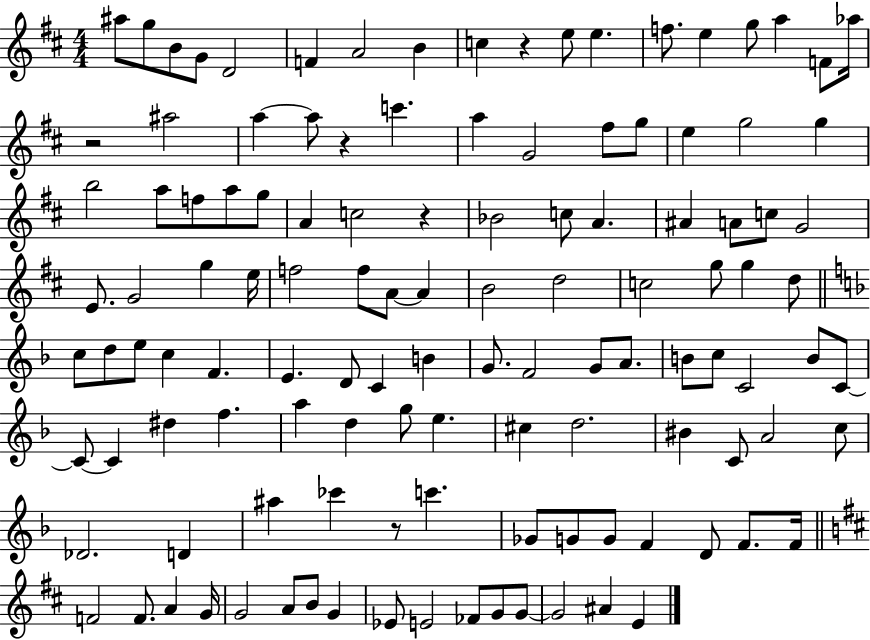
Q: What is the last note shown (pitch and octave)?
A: E4